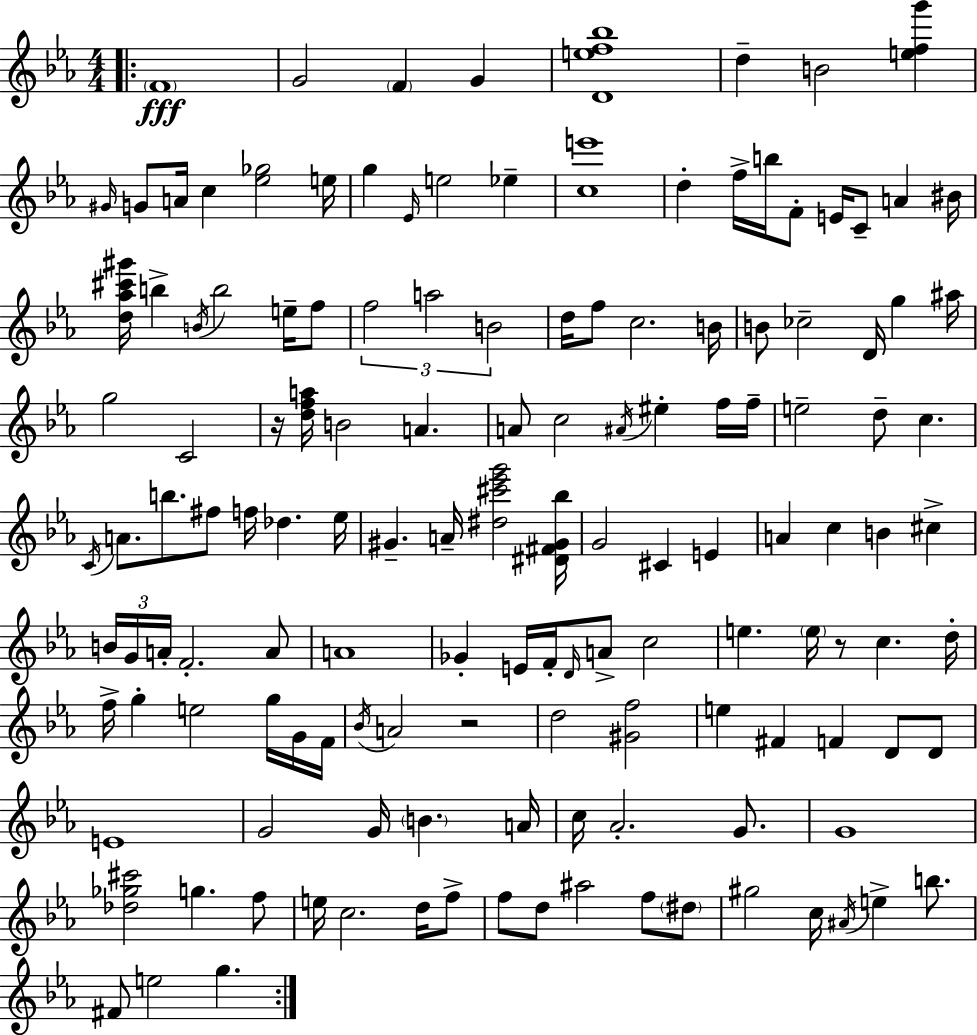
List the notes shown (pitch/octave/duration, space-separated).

F4/w G4/h F4/q G4/q [D4,E5,F5,Bb5]/w D5/q B4/h [E5,F5,G6]/q {G#4/s} G4/e A4/s C5/q [Eb5,Gb5]/h E5/s G5/q {Eb4/s} E5/h Eb5/q [C5,E6]/w D5/q F5/s B5/s F4/e E4/s C4/e A4/q B#4/s [D5,Ab5,C#6,G#6]/s B5/q {B4/s} B5/h E5/s F5/e 3(F5/h A5/h B4/h) D5/s F5/e C5/h. B4/s B4/e Cb5/h D4/s G5/q A#5/s G5/h C4/h R/s [D5,F5,A5]/s B4/h A4/q. A4/e C5/h {A#4/s} E#5/q F5/s F5/s E5/h D5/e C5/q. {C4/s} A4/e. B5/e. F#5/e F5/s Db5/q. Eb5/s G#4/q. A4/s [D#5,C#6,Eb6,G6]/h [D#4,F#4,G#4,Bb5]/s G4/h C#4/q E4/q A4/q C5/q B4/q C#5/q 3(B4/s G4/s A4/s) F4/h. A4/e A4/w Gb4/q E4/s F4/s {D4/s} A4/e C5/h E5/q. E5/s R/e C5/q. D5/s F5/s G5/q E5/h G5/s G4/s F4/s {Bb4/s} A4/h R/h D5/h [G#4,F5]/h E5/q F#4/q F4/q D4/e D4/e E4/w G4/h G4/s B4/q. A4/s C5/s Ab4/h. G4/e. G4/w [Db5,Gb5,C#6]/h G5/q. F5/e E5/s C5/h. D5/s F5/e F5/e D5/e A#5/h F5/e D#5/e G#5/h C5/s {A#4/s} E5/q B5/e. F#4/e E5/h G5/q.